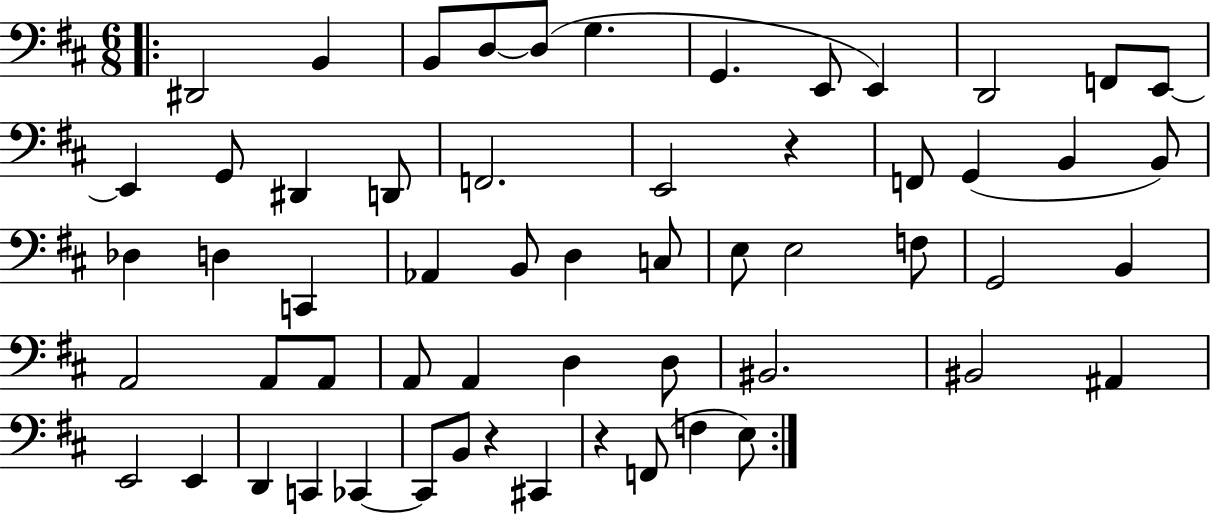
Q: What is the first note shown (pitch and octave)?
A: D#2